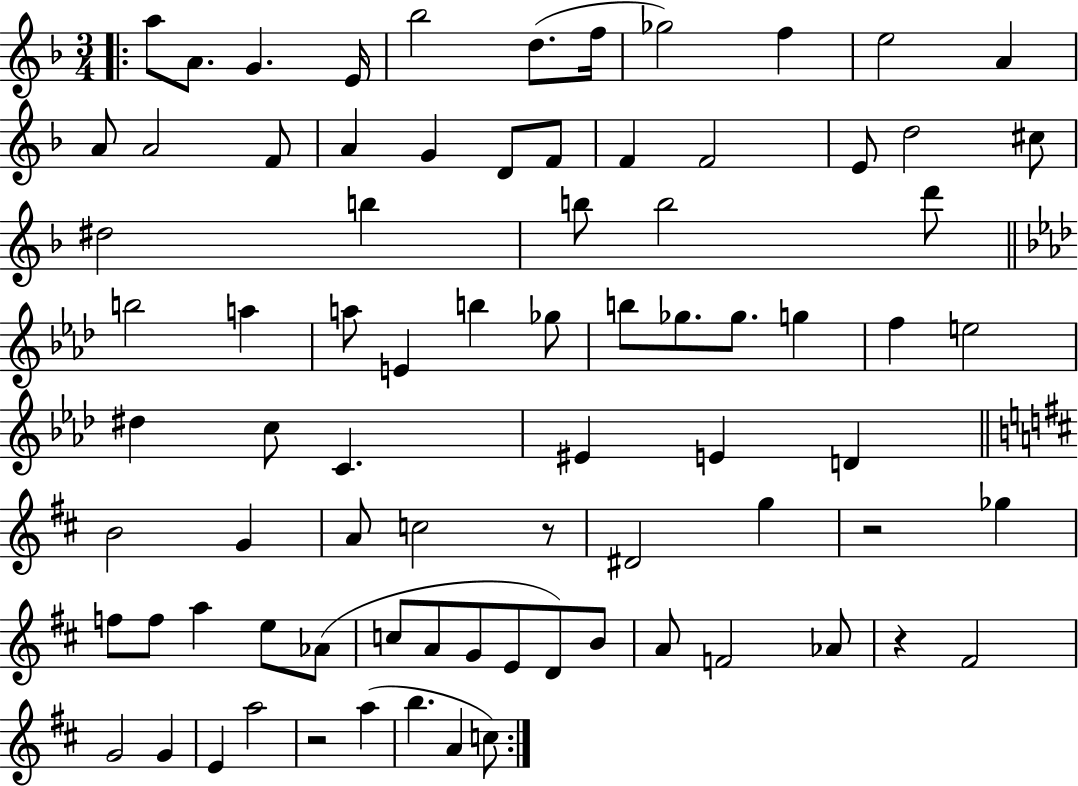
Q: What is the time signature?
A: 3/4